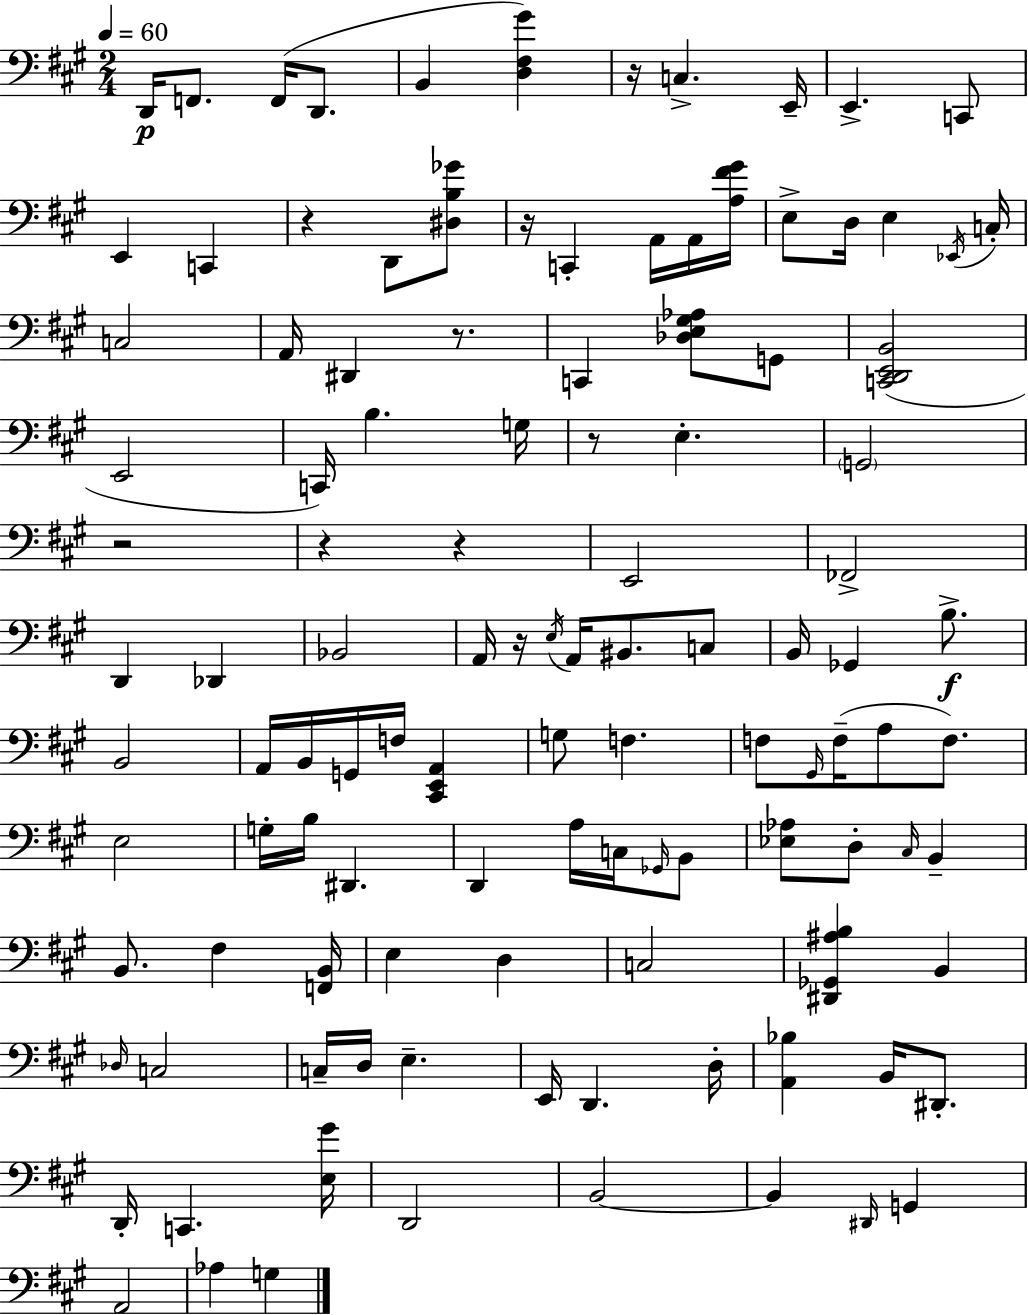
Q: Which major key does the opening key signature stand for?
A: A major